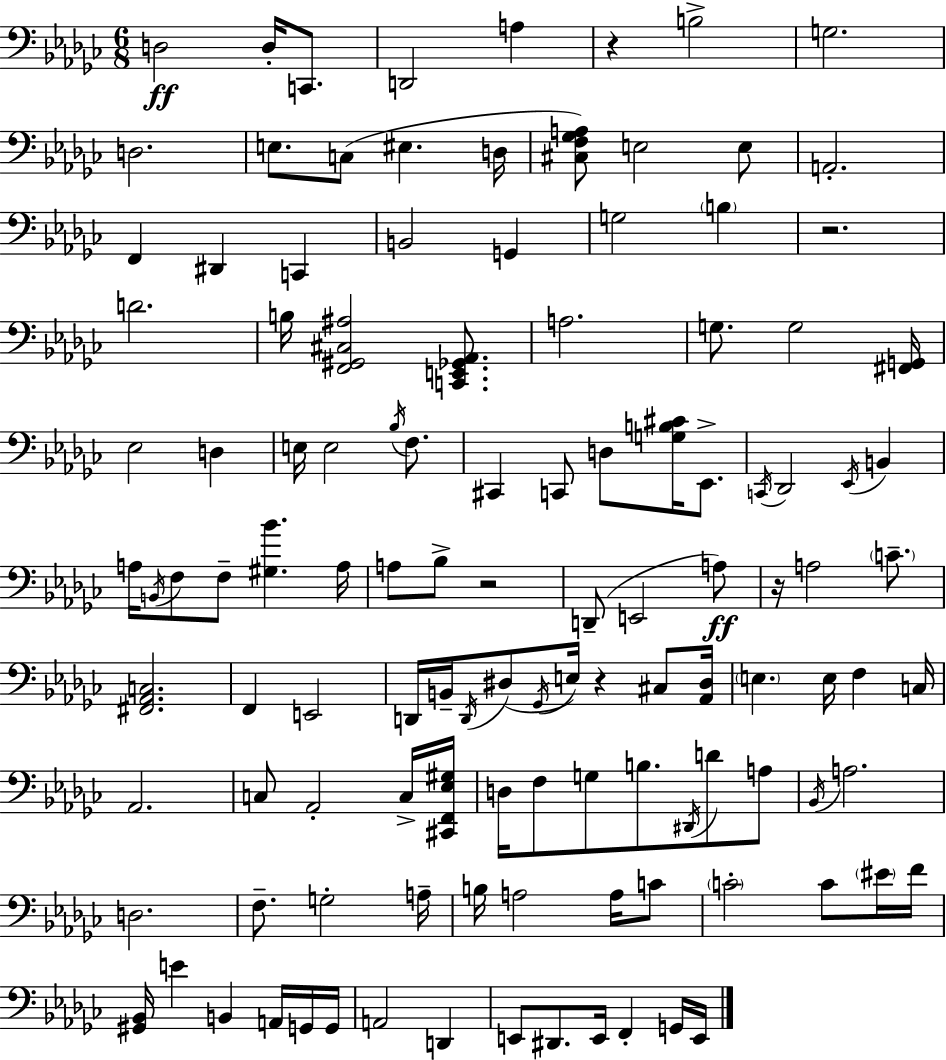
D3/h D3/s C2/e. D2/h A3/q R/q B3/h G3/h. D3/h. E3/e. C3/e E#3/q. D3/s [C#3,F3,Gb3,A3]/e E3/h E3/e A2/h. F2/q D#2/q C2/q B2/h G2/q G3/h B3/q R/h. D4/h. B3/s [F2,G#2,C#3,A#3]/h [C2,E2,Gb2,Ab2]/e. A3/h. G3/e. G3/h [F#2,G2]/s Eb3/h D3/q E3/s E3/h {Bb3/s} F3/e. C#2/q C2/e D3/e [G3,B3,C#4]/s Eb2/e. {C2/s} Db2/h {Eb2/s} B2/q A3/s {B2/s} F3/e F3/e [G#3,Bb4]/q. A3/s A3/e Bb3/e R/h D2/e E2/h A3/e R/s A3/h C4/e. [F#2,Ab2,C3]/h. F2/q E2/h D2/s B2/s {D2/s} D#3/e {Gb2/s} E3/s R/q C#3/e [Ab2,D#3]/s E3/q. E3/s F3/q C3/s Ab2/h. C3/e Ab2/h C3/s [C#2,F2,Eb3,G#3]/s D3/s F3/e G3/e B3/e. {D#2/s} D4/e A3/e {Bb2/s} A3/h. D3/h. F3/e. G3/h A3/s B3/s A3/h A3/s C4/e C4/h C4/e E#4/s F4/s [G#2,Bb2]/s E4/q B2/q A2/s G2/s G2/s A2/h D2/q E2/e D#2/e. E2/s F2/q G2/s E2/s